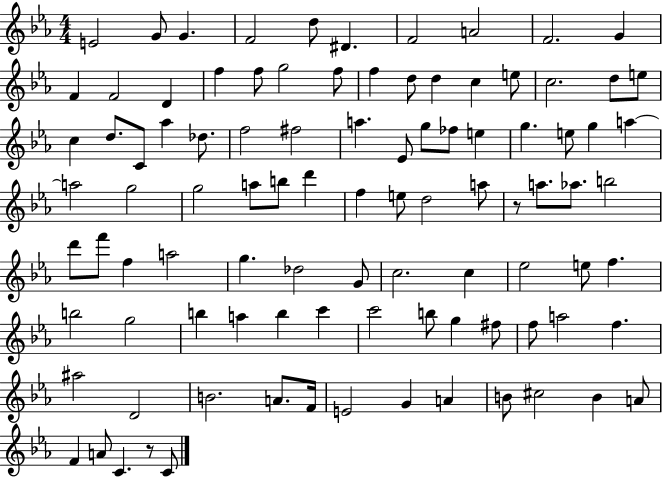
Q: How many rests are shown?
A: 2